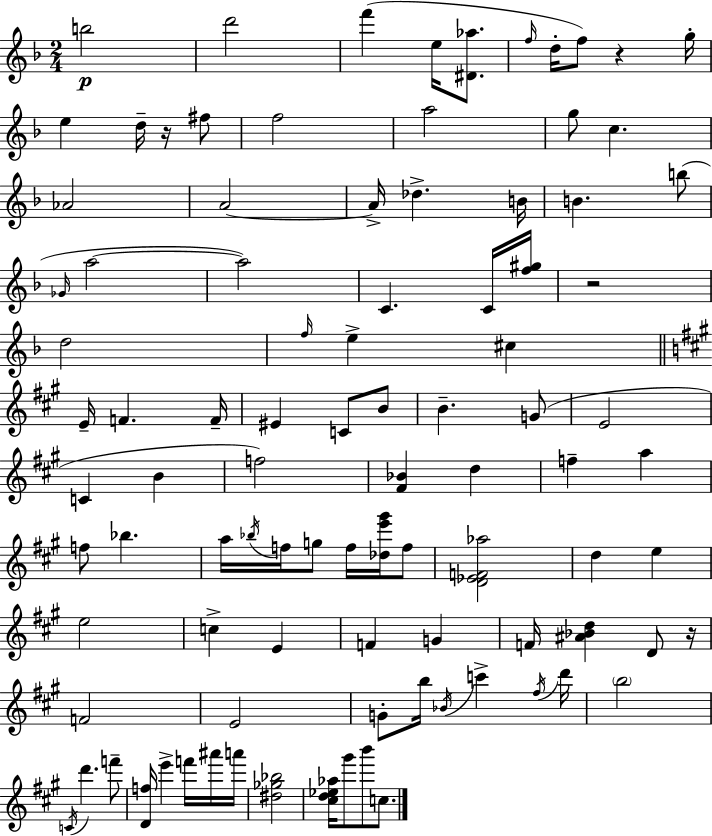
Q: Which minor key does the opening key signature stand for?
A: D minor